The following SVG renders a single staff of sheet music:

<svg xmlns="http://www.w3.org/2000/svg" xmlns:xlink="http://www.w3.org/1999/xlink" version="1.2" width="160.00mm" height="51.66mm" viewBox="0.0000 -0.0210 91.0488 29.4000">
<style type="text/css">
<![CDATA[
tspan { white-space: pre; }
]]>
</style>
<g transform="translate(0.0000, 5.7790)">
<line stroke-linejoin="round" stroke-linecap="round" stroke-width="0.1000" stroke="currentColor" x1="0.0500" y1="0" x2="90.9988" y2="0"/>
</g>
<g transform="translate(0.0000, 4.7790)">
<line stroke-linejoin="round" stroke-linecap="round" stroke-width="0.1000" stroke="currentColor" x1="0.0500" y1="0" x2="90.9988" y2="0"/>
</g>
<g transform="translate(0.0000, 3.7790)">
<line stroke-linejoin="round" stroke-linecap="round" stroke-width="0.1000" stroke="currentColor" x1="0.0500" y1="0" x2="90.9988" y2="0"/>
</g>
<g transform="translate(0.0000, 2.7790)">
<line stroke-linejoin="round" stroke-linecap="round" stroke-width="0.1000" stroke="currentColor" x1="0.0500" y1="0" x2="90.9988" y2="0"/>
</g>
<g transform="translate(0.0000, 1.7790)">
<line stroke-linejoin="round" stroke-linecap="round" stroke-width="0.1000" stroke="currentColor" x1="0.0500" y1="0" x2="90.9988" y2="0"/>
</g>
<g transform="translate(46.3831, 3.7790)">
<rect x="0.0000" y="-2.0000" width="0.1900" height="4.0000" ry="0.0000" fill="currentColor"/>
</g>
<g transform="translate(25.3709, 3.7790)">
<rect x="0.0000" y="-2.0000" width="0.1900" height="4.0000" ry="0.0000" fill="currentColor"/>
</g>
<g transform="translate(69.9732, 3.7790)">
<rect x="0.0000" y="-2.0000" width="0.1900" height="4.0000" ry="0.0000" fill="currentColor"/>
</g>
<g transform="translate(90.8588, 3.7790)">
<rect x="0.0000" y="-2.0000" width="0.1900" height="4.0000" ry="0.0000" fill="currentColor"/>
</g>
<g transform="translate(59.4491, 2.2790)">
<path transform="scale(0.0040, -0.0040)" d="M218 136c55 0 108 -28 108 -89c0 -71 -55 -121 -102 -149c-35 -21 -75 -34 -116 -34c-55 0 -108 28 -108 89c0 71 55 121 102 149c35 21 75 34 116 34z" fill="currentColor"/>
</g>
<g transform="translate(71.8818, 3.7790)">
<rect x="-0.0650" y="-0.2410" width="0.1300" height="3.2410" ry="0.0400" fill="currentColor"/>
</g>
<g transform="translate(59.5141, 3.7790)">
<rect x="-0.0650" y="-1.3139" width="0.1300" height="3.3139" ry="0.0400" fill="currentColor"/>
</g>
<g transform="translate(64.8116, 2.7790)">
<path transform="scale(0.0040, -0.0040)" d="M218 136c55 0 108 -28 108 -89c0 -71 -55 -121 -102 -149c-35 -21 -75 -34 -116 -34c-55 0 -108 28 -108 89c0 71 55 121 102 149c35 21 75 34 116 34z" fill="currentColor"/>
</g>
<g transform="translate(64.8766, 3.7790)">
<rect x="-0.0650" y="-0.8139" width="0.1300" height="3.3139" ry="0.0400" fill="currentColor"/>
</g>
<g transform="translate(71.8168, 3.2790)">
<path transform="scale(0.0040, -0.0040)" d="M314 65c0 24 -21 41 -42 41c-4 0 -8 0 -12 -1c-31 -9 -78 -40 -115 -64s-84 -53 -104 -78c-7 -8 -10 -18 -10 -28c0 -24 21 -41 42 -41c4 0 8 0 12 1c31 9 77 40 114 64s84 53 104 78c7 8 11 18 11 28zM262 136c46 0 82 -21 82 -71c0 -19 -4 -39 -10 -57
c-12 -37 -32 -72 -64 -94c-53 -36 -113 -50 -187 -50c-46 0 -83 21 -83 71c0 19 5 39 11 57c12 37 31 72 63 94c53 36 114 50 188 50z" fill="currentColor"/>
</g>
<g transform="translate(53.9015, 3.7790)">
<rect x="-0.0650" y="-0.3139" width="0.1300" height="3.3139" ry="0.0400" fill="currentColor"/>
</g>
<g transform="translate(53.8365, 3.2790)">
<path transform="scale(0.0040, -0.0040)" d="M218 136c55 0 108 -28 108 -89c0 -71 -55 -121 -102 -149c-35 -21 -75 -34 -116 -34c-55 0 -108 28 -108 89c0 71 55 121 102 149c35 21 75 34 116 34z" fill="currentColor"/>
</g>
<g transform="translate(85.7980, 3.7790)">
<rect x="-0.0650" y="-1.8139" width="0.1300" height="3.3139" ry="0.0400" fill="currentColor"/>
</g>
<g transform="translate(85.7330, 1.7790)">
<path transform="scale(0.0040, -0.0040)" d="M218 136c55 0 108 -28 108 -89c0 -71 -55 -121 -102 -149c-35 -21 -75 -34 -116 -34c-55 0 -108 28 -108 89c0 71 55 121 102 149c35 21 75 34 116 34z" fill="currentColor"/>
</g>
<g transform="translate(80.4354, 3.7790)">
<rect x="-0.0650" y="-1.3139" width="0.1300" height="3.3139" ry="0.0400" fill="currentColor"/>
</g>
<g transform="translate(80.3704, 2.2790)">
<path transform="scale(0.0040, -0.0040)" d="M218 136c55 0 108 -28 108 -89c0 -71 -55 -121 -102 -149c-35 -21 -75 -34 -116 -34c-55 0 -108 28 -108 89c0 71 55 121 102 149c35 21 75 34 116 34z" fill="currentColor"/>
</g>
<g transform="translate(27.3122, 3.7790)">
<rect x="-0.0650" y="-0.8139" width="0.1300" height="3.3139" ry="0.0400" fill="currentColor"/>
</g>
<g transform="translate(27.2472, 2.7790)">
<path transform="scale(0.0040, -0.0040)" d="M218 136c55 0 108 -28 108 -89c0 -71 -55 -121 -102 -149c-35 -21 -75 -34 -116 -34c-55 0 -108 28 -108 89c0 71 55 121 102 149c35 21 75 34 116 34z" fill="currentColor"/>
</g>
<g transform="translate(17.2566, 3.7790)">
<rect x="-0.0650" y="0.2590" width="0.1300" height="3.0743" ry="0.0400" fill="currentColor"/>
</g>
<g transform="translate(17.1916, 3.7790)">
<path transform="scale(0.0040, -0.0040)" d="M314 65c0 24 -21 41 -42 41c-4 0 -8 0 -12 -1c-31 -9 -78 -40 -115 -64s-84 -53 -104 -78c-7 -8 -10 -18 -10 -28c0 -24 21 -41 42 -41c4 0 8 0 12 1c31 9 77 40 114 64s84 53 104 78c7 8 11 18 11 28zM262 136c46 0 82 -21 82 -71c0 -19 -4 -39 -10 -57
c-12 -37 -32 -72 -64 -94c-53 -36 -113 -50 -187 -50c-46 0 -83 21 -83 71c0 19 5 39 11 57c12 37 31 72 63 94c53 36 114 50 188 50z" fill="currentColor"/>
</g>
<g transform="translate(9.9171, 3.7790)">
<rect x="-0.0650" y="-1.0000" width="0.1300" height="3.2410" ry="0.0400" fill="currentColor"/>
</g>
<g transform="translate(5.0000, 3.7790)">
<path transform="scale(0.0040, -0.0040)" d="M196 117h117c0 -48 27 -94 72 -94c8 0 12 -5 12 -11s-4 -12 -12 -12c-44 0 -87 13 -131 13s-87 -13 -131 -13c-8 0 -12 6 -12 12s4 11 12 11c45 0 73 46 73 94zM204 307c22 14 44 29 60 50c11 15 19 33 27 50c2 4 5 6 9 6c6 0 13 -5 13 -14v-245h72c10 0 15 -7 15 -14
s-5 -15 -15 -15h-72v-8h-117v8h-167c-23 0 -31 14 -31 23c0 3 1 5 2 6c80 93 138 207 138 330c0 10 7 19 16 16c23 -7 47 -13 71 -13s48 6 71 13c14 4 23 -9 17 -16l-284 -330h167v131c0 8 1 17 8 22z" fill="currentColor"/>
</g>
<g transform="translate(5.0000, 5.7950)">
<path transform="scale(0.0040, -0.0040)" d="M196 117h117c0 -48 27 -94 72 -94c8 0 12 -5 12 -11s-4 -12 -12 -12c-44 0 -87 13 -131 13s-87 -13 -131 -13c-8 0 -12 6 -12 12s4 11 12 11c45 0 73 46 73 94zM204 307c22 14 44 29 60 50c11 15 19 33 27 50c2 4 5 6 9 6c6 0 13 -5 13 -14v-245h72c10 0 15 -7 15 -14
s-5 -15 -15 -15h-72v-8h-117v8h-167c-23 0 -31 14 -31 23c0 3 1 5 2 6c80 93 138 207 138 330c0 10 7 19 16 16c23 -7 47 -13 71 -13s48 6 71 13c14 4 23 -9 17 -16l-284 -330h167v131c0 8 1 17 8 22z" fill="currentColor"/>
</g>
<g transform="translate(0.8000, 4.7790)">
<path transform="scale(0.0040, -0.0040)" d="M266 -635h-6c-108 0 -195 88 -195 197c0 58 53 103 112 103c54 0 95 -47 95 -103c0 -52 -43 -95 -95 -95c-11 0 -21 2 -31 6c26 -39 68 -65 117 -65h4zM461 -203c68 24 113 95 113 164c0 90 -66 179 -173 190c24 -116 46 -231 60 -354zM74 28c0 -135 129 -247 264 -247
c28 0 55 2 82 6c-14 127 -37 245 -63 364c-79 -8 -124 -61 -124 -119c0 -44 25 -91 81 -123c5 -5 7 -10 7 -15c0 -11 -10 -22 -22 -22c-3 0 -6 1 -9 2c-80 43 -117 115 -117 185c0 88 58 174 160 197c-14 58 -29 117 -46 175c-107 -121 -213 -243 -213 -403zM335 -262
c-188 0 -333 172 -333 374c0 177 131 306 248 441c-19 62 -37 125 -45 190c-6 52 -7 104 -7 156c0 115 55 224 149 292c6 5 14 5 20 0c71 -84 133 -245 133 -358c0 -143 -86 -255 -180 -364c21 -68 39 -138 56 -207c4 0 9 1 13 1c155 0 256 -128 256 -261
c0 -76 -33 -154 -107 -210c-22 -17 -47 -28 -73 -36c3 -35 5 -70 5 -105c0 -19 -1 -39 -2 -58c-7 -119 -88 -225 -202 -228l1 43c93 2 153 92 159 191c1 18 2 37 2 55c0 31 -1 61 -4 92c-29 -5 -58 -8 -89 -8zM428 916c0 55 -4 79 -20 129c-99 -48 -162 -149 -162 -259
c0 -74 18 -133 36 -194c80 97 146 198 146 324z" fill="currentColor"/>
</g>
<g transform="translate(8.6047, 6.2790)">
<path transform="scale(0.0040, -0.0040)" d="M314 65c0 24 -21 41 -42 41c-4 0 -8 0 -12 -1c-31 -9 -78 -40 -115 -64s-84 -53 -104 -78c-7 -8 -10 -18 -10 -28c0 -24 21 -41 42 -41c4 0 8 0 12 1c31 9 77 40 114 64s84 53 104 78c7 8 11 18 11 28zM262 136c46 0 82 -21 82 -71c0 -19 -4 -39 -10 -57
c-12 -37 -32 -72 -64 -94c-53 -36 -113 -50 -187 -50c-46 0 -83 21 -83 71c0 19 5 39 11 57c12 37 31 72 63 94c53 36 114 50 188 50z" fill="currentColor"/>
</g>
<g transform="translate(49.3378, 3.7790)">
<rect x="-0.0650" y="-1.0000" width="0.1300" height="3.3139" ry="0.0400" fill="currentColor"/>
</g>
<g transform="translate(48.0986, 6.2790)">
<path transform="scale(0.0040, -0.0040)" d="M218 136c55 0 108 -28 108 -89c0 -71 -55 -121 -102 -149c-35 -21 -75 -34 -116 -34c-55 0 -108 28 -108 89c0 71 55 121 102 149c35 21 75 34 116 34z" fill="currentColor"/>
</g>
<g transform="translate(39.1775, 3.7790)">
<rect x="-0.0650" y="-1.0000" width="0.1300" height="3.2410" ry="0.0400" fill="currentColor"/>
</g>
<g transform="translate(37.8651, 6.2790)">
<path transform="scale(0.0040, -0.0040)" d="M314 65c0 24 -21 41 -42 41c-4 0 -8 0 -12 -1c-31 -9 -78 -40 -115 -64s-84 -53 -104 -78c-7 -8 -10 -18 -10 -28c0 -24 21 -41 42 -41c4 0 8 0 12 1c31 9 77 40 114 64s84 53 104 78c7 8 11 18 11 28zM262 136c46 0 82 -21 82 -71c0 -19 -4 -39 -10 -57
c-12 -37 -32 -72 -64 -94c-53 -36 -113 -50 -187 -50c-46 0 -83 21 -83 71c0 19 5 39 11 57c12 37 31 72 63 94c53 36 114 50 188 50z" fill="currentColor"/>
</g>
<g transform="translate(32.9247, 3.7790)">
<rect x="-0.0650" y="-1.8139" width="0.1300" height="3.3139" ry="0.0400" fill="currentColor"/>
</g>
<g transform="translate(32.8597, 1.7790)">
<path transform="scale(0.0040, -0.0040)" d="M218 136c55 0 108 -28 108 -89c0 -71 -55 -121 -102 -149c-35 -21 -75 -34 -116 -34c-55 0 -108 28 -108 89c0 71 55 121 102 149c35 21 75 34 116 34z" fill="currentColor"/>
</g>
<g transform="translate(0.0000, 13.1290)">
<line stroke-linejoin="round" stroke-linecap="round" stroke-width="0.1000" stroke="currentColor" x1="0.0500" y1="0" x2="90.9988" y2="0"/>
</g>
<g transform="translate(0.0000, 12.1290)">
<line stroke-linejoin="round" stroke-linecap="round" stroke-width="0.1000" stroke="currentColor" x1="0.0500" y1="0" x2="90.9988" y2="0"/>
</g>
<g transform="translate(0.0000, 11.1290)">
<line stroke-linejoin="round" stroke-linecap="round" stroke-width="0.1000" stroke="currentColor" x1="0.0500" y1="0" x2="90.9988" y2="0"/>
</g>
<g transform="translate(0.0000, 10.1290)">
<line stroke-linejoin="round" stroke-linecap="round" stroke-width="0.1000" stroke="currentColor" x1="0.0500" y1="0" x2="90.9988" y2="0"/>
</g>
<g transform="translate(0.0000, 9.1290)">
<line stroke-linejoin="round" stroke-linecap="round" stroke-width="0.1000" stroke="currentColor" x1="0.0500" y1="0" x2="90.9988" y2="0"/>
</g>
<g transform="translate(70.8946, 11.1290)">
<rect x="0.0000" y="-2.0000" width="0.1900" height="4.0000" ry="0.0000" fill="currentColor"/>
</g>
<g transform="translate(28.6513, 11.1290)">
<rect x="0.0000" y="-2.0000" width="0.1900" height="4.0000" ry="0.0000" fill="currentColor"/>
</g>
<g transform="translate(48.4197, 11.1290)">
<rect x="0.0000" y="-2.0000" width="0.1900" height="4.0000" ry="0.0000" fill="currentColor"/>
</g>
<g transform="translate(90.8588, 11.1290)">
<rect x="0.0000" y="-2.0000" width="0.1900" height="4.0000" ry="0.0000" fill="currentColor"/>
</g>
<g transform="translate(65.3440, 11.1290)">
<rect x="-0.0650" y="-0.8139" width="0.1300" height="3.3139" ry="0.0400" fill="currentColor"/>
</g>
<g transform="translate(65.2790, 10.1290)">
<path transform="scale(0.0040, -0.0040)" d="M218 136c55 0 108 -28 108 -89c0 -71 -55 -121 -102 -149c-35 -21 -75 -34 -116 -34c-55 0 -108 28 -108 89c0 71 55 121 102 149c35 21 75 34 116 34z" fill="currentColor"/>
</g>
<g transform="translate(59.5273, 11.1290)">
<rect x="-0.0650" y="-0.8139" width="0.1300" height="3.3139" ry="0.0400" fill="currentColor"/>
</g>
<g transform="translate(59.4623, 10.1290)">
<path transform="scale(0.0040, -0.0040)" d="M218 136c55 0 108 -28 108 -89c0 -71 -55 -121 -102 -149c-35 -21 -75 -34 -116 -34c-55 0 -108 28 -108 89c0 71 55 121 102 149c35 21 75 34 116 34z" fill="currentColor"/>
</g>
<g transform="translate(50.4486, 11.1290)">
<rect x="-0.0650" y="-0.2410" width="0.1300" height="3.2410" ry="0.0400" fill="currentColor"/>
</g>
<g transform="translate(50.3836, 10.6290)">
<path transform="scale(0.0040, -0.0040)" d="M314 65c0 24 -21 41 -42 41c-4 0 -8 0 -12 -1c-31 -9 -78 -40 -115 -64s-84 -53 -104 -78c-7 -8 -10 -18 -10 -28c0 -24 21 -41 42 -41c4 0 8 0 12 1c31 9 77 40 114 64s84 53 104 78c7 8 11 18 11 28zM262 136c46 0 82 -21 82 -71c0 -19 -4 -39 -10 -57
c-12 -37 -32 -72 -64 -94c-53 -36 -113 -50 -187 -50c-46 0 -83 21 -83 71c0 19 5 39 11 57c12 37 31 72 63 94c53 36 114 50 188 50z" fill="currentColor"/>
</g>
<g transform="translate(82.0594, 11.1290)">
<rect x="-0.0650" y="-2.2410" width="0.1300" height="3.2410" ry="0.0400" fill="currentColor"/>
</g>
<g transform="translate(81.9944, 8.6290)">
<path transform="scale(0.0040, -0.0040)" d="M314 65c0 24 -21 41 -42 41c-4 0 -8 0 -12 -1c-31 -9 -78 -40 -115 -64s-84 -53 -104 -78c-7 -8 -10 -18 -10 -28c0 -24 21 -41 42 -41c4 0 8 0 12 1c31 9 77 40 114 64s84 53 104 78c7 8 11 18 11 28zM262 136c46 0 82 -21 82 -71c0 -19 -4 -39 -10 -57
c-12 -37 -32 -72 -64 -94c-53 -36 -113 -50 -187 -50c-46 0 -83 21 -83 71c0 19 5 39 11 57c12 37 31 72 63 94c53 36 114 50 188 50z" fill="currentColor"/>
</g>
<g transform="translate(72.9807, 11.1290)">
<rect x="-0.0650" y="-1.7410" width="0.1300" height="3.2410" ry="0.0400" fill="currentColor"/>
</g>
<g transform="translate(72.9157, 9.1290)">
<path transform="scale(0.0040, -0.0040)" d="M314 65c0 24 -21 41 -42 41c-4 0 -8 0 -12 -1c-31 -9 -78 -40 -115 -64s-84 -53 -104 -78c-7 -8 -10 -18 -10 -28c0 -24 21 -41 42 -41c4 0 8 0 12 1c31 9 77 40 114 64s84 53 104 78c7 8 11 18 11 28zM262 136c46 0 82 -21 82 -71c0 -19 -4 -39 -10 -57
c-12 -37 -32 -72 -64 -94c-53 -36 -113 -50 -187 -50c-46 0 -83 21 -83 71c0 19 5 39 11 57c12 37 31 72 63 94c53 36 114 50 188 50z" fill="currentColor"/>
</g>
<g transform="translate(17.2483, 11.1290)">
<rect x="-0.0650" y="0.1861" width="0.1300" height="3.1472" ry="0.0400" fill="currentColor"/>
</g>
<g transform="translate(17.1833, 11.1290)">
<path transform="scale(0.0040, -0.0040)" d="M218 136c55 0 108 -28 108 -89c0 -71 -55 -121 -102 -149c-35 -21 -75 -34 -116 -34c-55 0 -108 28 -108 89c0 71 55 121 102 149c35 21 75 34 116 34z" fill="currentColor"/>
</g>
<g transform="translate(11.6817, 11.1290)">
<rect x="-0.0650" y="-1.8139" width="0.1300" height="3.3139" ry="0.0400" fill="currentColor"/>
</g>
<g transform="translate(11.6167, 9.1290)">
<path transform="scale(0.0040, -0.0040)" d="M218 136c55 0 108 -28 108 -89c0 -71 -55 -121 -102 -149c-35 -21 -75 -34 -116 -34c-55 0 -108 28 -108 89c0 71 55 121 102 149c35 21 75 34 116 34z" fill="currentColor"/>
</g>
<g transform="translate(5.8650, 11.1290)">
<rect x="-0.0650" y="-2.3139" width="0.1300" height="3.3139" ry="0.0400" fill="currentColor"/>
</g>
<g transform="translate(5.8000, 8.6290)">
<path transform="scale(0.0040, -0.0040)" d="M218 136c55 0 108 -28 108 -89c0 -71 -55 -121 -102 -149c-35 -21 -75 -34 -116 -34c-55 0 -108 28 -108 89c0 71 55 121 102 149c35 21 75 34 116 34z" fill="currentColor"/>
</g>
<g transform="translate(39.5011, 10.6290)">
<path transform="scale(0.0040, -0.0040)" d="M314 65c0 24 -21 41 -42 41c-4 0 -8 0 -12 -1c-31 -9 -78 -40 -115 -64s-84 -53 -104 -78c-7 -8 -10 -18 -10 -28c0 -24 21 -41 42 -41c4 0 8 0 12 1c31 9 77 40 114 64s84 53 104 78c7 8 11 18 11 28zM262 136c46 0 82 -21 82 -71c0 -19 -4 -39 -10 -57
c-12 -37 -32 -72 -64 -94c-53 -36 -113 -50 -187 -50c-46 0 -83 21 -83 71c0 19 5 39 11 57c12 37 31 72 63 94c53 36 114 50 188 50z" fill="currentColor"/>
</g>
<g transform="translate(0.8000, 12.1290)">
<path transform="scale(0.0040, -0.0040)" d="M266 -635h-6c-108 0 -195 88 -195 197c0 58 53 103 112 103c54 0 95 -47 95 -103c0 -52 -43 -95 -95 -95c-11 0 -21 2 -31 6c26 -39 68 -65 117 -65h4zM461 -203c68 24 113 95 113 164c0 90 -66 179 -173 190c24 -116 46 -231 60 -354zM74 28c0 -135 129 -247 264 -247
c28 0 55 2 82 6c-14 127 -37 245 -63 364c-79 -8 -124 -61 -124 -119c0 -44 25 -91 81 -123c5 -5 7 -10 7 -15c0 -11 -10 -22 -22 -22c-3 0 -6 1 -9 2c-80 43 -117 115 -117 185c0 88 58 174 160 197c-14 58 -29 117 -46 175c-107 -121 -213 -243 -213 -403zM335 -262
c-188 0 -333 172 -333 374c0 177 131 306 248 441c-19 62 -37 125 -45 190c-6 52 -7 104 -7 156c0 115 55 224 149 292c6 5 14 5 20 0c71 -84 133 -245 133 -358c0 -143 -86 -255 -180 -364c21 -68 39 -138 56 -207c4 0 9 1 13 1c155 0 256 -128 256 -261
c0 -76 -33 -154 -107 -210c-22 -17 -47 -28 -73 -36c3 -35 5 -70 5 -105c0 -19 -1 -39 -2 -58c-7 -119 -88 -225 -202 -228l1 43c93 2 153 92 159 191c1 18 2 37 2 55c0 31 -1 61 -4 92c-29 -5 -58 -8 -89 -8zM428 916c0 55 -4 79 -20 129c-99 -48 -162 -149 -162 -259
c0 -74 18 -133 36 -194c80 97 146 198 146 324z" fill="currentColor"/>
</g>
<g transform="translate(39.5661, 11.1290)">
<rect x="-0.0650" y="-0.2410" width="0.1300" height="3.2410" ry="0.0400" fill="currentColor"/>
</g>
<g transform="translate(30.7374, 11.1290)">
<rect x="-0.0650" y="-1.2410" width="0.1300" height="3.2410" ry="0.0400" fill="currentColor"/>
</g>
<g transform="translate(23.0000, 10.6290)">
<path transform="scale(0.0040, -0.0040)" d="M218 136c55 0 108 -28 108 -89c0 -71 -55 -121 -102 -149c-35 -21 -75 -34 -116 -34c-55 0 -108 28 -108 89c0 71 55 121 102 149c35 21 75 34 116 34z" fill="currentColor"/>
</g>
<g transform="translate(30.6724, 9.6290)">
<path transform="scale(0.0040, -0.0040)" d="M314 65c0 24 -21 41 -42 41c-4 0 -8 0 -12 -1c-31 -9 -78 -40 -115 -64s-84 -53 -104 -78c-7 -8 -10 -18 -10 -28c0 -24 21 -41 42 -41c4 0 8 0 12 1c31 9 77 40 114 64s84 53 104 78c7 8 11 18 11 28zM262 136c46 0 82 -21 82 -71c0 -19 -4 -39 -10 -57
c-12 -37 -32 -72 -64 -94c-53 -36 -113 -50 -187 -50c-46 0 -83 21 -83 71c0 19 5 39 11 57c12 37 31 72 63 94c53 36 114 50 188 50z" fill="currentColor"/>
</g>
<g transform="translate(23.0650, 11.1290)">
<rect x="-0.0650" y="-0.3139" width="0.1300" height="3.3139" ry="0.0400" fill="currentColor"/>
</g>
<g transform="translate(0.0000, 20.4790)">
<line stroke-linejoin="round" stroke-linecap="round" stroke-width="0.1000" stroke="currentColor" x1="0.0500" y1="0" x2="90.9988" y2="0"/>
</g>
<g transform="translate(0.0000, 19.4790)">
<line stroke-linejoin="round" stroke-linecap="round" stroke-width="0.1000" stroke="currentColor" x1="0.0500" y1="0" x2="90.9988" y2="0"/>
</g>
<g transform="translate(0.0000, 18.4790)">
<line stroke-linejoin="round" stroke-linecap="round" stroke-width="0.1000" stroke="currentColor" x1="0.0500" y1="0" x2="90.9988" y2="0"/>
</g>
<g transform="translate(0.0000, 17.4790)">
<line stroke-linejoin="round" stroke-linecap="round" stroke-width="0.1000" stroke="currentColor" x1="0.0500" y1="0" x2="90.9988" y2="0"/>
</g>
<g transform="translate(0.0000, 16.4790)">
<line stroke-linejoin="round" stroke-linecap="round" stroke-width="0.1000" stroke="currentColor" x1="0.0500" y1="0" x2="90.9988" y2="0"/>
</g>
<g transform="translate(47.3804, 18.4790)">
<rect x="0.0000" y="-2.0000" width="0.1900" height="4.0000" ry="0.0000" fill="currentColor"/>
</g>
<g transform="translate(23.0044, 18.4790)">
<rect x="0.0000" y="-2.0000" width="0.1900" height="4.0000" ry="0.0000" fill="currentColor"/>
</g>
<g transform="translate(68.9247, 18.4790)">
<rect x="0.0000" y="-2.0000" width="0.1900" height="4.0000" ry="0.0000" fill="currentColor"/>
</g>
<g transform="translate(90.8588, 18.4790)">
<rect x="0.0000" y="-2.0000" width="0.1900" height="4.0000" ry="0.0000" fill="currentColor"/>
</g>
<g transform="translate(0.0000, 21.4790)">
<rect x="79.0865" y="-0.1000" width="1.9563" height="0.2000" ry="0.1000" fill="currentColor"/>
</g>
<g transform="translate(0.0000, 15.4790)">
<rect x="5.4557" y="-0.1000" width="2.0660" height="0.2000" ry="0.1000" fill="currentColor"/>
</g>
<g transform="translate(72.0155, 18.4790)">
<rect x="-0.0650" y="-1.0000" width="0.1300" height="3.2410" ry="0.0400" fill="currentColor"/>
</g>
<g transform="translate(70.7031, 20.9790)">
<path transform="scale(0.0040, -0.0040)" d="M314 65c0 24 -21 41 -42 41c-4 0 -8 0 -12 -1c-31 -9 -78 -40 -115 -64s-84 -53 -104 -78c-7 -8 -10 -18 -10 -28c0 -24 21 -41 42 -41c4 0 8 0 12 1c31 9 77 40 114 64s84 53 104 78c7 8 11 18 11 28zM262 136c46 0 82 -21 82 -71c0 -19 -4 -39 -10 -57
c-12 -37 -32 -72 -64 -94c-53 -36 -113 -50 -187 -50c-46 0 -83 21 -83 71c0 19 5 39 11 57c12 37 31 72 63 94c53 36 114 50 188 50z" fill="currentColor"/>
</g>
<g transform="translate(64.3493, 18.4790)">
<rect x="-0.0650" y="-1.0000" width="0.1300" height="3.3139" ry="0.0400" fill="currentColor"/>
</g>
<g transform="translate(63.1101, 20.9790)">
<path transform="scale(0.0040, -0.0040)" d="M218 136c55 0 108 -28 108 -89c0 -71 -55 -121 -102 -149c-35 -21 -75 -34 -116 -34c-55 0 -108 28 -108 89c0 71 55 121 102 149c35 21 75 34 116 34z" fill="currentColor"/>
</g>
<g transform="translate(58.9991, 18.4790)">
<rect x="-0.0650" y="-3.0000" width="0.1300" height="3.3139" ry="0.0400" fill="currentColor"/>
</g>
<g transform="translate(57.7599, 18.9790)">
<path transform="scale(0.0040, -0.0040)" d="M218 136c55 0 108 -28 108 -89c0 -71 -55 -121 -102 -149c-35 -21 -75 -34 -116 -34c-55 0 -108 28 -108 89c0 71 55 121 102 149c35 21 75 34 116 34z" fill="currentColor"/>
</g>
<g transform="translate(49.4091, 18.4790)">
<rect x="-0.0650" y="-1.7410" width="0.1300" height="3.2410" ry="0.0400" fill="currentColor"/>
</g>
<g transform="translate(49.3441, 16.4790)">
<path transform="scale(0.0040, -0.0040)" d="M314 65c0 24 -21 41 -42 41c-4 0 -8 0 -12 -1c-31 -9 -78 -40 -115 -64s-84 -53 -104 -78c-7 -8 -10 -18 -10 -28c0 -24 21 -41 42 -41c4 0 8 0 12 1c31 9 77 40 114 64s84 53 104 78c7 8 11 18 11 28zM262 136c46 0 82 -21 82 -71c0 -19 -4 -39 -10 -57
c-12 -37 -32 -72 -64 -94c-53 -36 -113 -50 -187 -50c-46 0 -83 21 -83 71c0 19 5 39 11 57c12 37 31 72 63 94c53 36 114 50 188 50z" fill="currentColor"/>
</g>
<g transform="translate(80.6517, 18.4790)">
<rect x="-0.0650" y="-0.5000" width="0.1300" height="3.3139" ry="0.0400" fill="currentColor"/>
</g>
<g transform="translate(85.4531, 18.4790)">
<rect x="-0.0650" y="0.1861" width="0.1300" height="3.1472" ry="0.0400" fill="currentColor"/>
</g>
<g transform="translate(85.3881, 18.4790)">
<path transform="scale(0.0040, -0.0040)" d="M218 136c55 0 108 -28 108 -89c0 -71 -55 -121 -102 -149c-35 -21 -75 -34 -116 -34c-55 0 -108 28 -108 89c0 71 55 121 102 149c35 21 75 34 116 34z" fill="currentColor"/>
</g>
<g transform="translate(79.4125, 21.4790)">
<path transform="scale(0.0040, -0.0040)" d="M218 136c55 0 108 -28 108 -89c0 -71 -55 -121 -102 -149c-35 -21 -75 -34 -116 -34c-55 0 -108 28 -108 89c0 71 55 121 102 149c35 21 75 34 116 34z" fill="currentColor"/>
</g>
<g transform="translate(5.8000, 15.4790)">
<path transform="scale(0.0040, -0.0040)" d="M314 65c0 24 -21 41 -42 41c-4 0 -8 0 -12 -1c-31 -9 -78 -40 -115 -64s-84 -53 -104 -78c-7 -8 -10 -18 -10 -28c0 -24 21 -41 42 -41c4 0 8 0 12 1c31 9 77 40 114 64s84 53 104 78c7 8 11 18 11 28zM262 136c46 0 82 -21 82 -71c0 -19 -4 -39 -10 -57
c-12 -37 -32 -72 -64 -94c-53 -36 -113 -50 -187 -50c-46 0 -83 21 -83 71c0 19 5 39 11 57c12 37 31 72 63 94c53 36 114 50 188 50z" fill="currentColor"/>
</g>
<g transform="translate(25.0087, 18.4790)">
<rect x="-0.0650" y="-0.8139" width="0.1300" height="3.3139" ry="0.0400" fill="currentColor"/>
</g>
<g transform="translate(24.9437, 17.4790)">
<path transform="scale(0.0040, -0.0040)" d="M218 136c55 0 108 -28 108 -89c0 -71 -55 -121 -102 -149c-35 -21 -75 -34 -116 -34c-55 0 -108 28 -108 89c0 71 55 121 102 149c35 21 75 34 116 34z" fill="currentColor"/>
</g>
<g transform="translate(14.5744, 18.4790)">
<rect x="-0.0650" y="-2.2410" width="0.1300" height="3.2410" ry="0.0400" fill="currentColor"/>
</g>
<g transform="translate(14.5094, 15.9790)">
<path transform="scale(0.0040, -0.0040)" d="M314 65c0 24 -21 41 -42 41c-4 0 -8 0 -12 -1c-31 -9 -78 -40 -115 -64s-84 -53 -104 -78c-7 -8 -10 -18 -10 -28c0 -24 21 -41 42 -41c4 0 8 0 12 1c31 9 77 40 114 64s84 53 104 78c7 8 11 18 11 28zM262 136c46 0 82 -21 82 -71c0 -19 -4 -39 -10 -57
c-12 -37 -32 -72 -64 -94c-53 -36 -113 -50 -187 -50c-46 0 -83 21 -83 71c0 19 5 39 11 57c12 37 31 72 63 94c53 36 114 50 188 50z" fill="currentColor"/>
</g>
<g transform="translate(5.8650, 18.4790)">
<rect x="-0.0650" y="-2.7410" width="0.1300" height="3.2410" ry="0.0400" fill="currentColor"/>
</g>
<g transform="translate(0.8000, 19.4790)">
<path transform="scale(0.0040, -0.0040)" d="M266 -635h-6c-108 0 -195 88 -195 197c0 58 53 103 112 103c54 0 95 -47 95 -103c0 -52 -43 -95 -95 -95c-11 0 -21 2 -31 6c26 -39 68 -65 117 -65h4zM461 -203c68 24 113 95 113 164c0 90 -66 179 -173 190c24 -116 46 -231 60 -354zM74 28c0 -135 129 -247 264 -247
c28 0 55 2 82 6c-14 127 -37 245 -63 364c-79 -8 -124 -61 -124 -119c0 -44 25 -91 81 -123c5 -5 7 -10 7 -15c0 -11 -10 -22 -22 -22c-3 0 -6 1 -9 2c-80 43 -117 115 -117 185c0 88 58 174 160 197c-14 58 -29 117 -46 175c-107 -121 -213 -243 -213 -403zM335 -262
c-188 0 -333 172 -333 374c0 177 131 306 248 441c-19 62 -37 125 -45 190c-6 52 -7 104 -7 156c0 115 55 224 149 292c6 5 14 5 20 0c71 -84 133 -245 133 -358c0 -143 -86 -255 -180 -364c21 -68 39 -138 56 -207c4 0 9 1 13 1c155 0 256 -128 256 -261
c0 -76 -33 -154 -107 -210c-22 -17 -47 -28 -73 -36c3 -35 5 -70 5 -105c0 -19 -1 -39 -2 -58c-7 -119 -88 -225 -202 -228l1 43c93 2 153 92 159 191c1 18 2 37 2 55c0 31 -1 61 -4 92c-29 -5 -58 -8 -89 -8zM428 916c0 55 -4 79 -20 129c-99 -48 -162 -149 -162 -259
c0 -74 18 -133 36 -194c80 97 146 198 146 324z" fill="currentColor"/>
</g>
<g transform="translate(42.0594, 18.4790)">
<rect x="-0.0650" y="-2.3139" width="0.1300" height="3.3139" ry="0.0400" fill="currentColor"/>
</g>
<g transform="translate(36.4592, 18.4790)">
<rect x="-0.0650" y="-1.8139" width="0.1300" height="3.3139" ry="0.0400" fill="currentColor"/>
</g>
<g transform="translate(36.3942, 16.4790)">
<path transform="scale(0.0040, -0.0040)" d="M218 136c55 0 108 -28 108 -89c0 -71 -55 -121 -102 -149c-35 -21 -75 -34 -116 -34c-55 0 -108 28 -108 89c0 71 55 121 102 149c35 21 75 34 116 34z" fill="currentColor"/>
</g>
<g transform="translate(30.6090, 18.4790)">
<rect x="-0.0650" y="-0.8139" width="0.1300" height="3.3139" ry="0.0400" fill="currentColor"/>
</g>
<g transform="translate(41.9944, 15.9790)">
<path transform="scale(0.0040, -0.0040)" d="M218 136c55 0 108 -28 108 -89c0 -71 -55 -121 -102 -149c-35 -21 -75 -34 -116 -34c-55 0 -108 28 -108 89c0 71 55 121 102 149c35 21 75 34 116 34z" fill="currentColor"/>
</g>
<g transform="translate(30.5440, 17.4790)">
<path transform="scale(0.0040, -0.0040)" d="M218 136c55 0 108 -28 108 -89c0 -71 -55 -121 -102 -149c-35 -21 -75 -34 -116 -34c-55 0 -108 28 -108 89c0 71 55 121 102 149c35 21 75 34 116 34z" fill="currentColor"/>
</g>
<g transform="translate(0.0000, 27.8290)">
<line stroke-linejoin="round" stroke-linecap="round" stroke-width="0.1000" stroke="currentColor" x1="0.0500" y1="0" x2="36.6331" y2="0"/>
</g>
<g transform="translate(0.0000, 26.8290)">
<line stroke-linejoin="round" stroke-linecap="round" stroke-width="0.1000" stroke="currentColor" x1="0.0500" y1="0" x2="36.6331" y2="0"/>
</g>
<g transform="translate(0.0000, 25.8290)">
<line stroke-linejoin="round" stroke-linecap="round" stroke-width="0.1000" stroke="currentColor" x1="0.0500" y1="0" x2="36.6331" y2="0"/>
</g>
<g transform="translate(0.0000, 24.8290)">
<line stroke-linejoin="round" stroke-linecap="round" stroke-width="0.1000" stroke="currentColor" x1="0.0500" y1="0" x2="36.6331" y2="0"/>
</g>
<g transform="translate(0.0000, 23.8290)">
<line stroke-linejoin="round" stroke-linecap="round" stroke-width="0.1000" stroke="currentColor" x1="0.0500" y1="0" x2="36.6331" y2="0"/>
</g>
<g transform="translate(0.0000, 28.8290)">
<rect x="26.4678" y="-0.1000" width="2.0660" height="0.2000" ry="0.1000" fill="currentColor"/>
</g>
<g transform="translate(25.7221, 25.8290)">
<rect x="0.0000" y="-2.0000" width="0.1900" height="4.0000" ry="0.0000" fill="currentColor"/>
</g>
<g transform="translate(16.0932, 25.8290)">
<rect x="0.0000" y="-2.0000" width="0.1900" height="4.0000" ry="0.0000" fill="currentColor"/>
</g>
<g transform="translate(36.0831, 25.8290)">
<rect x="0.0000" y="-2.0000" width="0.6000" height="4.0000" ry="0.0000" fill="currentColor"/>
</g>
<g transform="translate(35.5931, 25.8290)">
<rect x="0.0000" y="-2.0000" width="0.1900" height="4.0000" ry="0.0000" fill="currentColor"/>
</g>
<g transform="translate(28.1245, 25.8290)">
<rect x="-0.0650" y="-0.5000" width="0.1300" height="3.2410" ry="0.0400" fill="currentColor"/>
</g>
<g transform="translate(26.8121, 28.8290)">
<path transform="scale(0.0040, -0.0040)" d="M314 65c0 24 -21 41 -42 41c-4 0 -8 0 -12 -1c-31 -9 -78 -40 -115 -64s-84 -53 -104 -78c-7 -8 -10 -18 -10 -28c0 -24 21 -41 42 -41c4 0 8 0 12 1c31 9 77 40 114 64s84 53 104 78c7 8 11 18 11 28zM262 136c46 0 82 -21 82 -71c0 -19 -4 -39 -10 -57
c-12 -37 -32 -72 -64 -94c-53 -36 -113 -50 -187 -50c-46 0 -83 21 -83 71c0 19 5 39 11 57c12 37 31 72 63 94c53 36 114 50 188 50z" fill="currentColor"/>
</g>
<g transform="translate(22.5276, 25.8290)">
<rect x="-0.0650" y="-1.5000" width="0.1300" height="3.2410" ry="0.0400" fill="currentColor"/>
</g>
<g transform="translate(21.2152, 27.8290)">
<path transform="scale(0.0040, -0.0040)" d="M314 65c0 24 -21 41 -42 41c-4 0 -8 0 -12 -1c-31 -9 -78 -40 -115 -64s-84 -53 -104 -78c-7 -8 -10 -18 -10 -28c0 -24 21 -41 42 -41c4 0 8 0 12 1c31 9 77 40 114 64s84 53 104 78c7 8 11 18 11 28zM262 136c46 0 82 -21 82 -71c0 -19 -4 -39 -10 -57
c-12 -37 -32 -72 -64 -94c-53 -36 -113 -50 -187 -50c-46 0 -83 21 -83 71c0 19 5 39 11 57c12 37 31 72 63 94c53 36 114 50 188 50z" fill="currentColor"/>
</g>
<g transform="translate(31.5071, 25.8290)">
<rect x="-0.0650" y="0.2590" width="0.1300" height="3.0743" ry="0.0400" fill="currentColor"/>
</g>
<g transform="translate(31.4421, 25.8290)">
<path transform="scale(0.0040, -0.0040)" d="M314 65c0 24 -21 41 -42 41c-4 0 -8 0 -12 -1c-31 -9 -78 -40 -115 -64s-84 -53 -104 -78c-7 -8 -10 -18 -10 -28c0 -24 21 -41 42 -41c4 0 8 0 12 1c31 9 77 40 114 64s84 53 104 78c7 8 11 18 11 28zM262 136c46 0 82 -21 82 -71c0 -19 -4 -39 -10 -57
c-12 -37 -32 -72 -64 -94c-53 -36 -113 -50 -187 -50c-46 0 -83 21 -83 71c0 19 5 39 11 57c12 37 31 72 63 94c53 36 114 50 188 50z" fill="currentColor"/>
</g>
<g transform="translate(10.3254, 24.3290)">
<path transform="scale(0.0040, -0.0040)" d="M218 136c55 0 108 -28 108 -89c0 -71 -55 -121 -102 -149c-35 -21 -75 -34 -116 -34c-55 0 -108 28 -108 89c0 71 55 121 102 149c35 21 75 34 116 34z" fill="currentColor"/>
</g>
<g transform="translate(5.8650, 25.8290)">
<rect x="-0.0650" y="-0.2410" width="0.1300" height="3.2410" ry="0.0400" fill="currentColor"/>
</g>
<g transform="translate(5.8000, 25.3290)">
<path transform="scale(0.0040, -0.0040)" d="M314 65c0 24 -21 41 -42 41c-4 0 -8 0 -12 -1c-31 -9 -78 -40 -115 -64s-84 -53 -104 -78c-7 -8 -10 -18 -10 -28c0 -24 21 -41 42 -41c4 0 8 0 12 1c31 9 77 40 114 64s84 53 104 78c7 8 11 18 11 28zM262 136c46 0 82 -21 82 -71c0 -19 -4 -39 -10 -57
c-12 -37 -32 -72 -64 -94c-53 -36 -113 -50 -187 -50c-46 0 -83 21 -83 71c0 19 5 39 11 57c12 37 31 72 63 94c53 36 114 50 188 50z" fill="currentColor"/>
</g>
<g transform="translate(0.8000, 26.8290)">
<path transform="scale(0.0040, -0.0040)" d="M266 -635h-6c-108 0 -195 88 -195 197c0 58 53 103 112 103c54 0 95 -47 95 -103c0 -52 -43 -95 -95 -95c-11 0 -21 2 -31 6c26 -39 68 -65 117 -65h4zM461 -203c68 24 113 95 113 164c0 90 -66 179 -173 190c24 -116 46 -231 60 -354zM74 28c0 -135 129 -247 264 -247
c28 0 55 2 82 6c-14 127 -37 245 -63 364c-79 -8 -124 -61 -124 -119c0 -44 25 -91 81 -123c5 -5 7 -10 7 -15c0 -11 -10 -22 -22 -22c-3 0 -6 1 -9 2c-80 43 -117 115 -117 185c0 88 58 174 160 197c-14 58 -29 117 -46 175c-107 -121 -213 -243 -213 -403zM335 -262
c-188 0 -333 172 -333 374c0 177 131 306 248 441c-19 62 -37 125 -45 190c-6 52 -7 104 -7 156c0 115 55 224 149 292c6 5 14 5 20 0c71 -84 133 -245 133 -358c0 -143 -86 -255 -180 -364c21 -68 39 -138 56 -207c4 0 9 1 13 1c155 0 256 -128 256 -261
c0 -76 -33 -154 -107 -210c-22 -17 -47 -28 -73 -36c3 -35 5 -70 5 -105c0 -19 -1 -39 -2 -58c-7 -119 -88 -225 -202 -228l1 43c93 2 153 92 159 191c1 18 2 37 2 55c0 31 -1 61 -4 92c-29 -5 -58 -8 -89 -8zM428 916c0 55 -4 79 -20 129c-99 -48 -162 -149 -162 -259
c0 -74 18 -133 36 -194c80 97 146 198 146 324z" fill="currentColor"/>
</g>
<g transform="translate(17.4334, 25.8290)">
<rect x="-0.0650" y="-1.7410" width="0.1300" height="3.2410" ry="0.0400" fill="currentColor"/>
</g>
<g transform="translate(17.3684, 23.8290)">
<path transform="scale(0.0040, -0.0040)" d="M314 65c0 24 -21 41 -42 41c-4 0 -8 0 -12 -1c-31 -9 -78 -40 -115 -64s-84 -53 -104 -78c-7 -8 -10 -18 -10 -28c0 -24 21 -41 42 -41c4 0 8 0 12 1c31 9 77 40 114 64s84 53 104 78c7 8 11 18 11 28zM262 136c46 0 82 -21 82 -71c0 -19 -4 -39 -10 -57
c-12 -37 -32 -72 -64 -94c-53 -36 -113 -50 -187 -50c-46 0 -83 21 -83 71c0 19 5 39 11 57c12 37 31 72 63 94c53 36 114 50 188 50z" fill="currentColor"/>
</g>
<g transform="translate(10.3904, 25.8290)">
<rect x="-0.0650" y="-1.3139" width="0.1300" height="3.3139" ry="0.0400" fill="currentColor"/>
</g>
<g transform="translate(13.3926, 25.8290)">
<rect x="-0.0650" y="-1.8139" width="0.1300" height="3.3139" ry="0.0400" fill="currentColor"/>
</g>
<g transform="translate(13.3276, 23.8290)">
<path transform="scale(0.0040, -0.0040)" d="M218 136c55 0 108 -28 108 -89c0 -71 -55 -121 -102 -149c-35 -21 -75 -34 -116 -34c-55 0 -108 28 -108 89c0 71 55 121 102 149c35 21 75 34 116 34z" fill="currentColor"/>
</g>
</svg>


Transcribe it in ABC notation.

X:1
T:
M:4/4
L:1/8
K:C
D4 B4 | d2 f2 D4 | D2 c2 e2 d2 | c4 e2 f2 |
g2 f2 B2 c2 | e4 c4 | c4 d2 d2 | f4 g4 |
a4 g4 | d2 d2 f2 g2 | f4 A2 D2 | D4 C2 B2 |
c4 e2 f2 | f4 E4 | C4 B4 |]